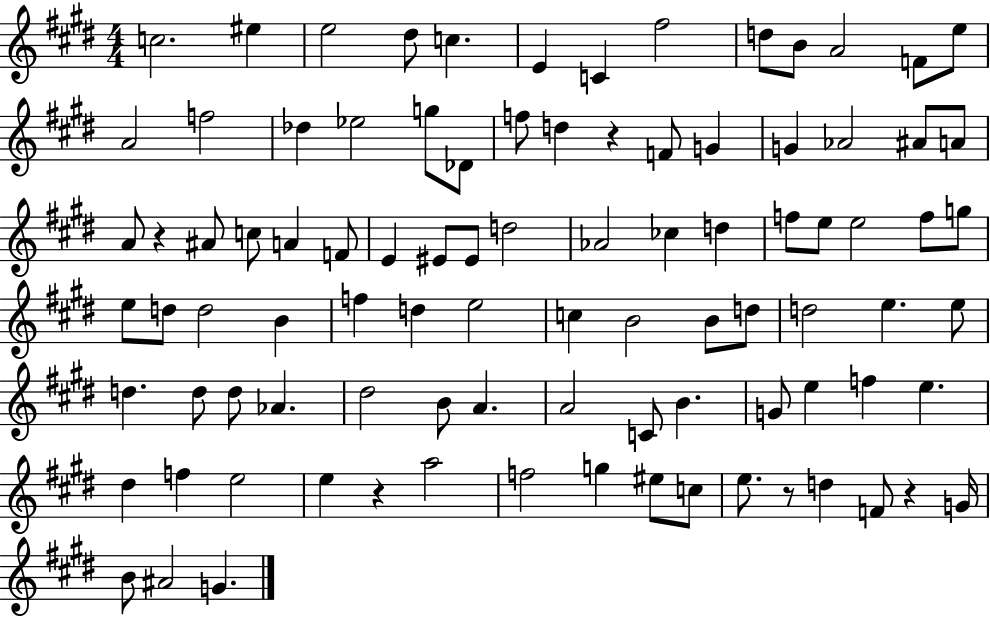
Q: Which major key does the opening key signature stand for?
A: E major